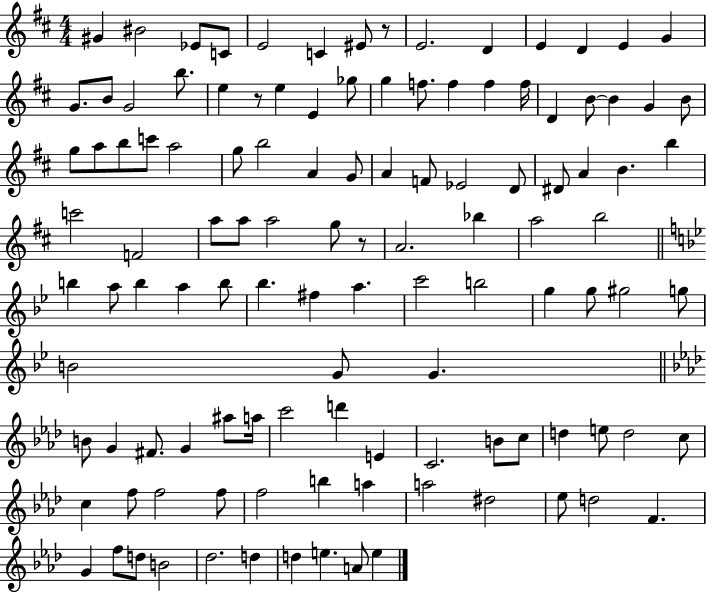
G#4/q B#4/h Eb4/e C4/e E4/h C4/q E#4/e R/e E4/h. D4/q E4/q D4/q E4/q G4/q G4/e. B4/e G4/h B5/e. E5/q R/e E5/q E4/q Gb5/e G5/q F5/e. F5/q F5/q F5/s D4/q B4/e B4/q G4/q B4/e G5/e A5/e B5/e C6/e A5/h G5/e B5/h A4/q G4/e A4/q F4/e Eb4/h D4/e D#4/e A4/q B4/q. B5/q C6/h F4/h A5/e A5/e A5/h G5/e R/e A4/h. Bb5/q A5/h B5/h B5/q A5/e B5/q A5/q B5/e Bb5/q. F#5/q A5/q. C6/h B5/h G5/q G5/e G#5/h G5/e B4/h G4/e G4/q. B4/e G4/q F#4/e. G4/q A#5/e A5/s C6/h D6/q E4/q C4/h. B4/e C5/e D5/q E5/e D5/h C5/e C5/q F5/e F5/h F5/e F5/h B5/q A5/q A5/h D#5/h Eb5/e D5/h F4/q. G4/q F5/e D5/e B4/h Db5/h. D5/q D5/q E5/q. A4/e E5/q